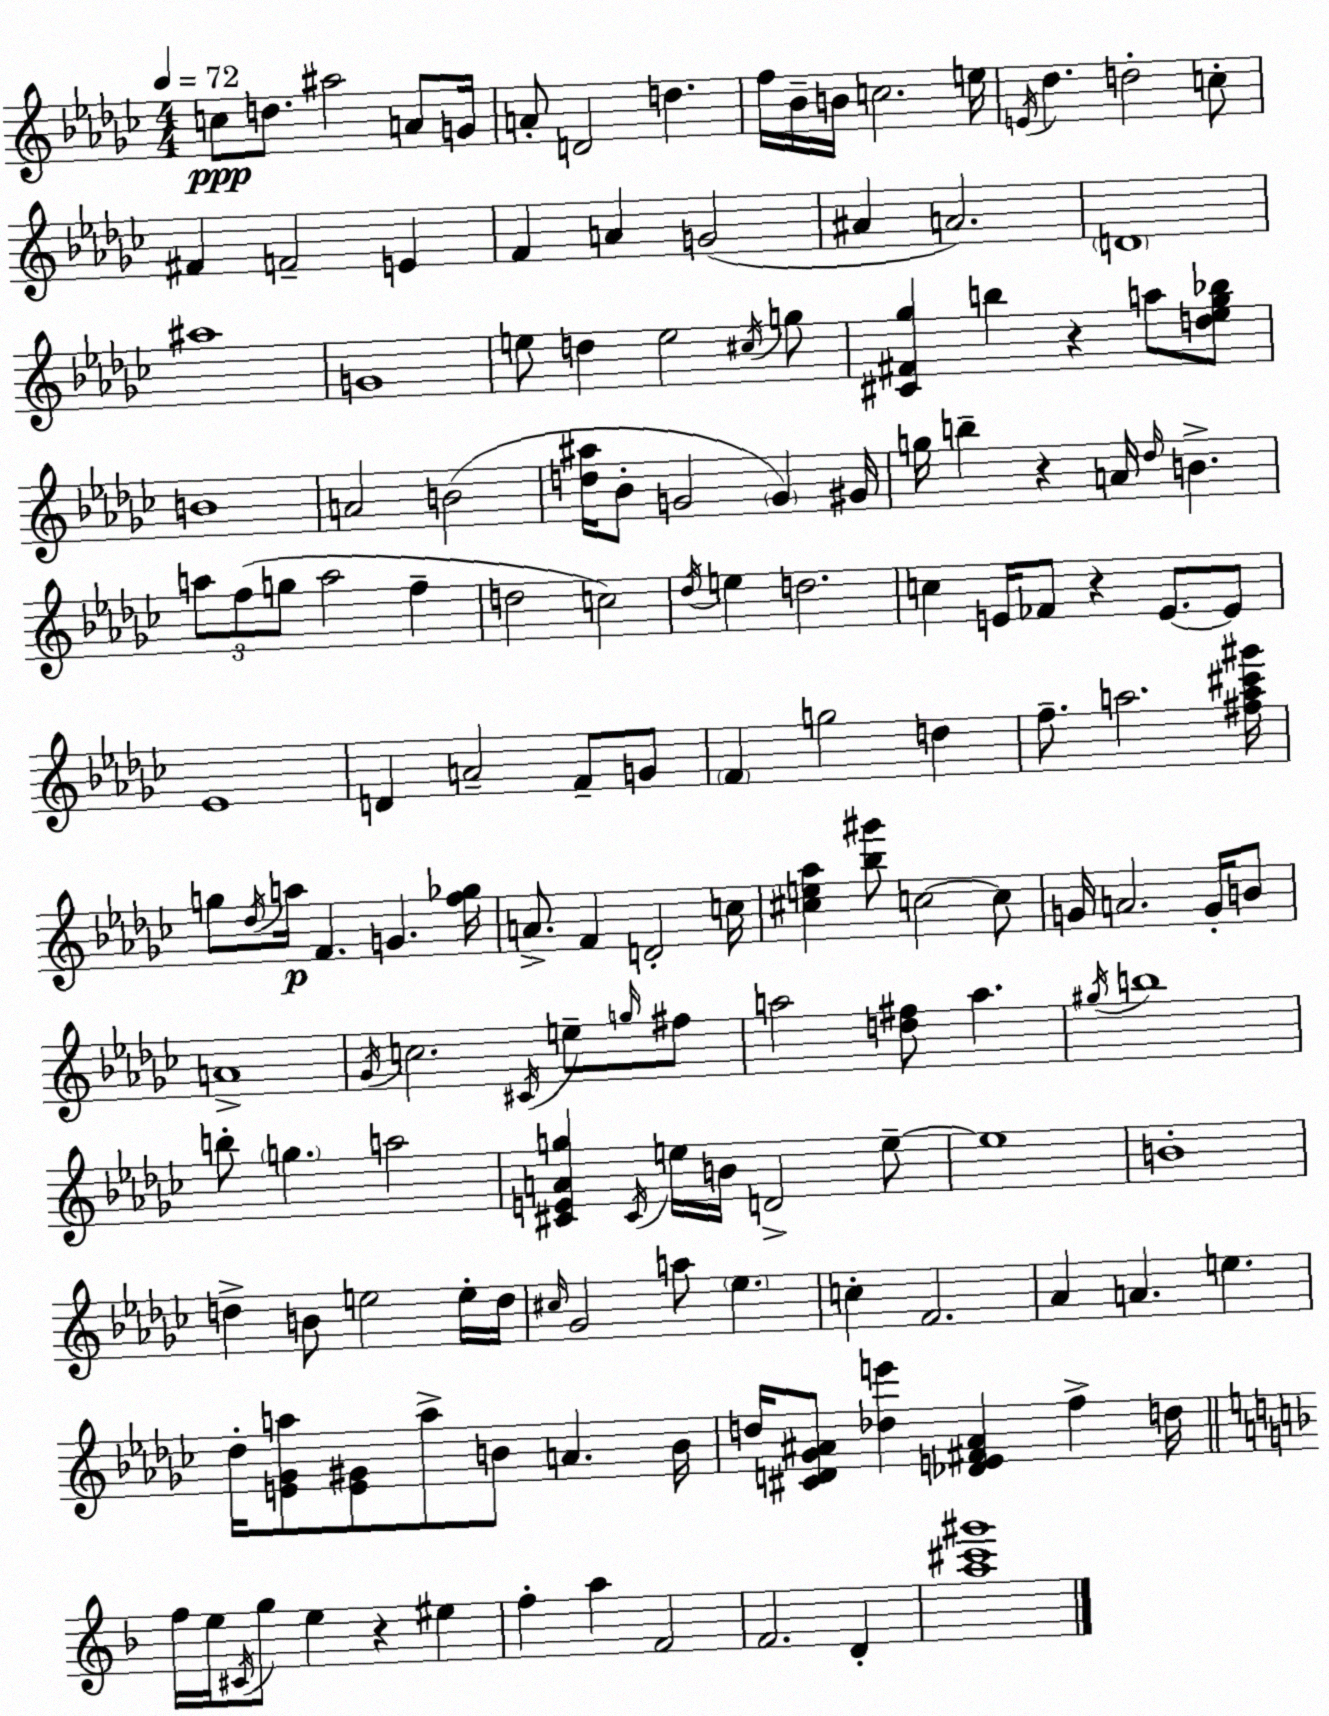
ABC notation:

X:1
T:
M:4/4
L:1/8
Q:1/4=72
K:Ebm
!ppp!=c =d3/2 ^a4 =A =G/2 | .=A =D4 =d3 | f/2 !tenuto!B/2 =B/2 =c6 =e/2 | {/=E/2} d3 .=d4 .=c |
^F2 !tenuto!=F4 =E2 | F2 =A2 (=G4 | ^A2 =A6) | =D8 |
^a8 | =G8 | =e =d2 =e4 {/^c/2} =g | [^C^Fg]2 =b2 z2 =a [=deg_b] |
=B8 | =A4 (=B4 | [=d^a]/2 .B =G4 =G2) ^G/2 | =g/2 !tenuto!=b2 z2 =A/2 {d/2} !accent!=B3 |
(3=a (f =g =a4 !tenuto!f2 | =d4 =c4) | {/d/2} =e2 =d6 | =c2 =E/2 _F z2 =E3/2- =E |
E8 | =D2 !tenuto!=A4 !tenuto!F =G | F2 =g4 =d2 | !tenuto!f3/2 =a6 [^f=a^c'^g']/2 |
=g {/d/2} !p!=a/2 F3 =G3 [f_g]/2 | !accent!=A3/2 F2 .=D4 =c/2 | [^c=ea]2 [b^g'] =c4- =c | =G/2 =A6 .=G/2 =B |
!accent!=A8 | {/G/2} =c6 {/^C/2} !tenuto!=e {=g/2} ^f | =a4 [=d^f] =a3 | {/^g/2} =b8 |
.=b =g3 =a4 | [^C=E=A=g]2 {/^C/2} =e/2 =B/2 !accent!=D4 !tenuto!=e- | =e8 | .=B8 |
!accent!=d2 =B =e4 .=e/2 =d/2 | {^c/2} G4 =a e3 | .=c2 F6 | A2 =A3 =e3 |
.d/2 [=EG=a] [=E^G] !accent!=a =B =A3 =B/2 | =d/2 [^C=DG^A] [_d=e']2 [_D=E^F^A]2 !accent!=f2 =d/2 ||
K:F
f/2 e/2 {/^C/2} g e2 z2 ^e2 | .f2 a2 F4 | F6 .D2 | [a^c'^g']8 |]